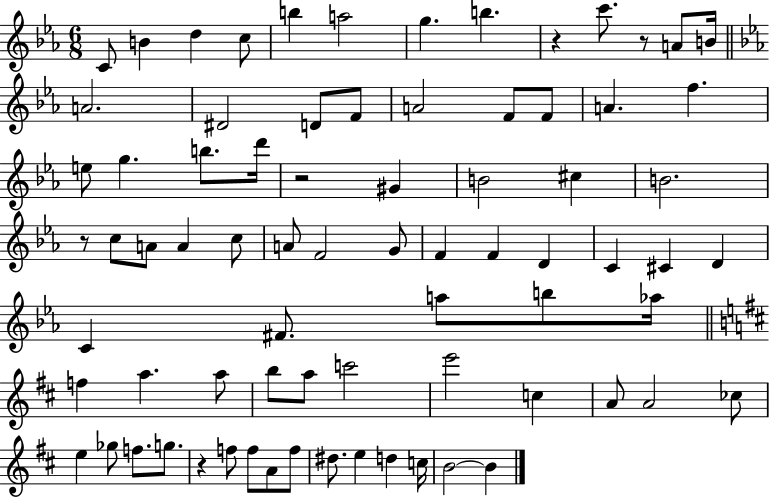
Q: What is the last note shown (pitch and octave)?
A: B4